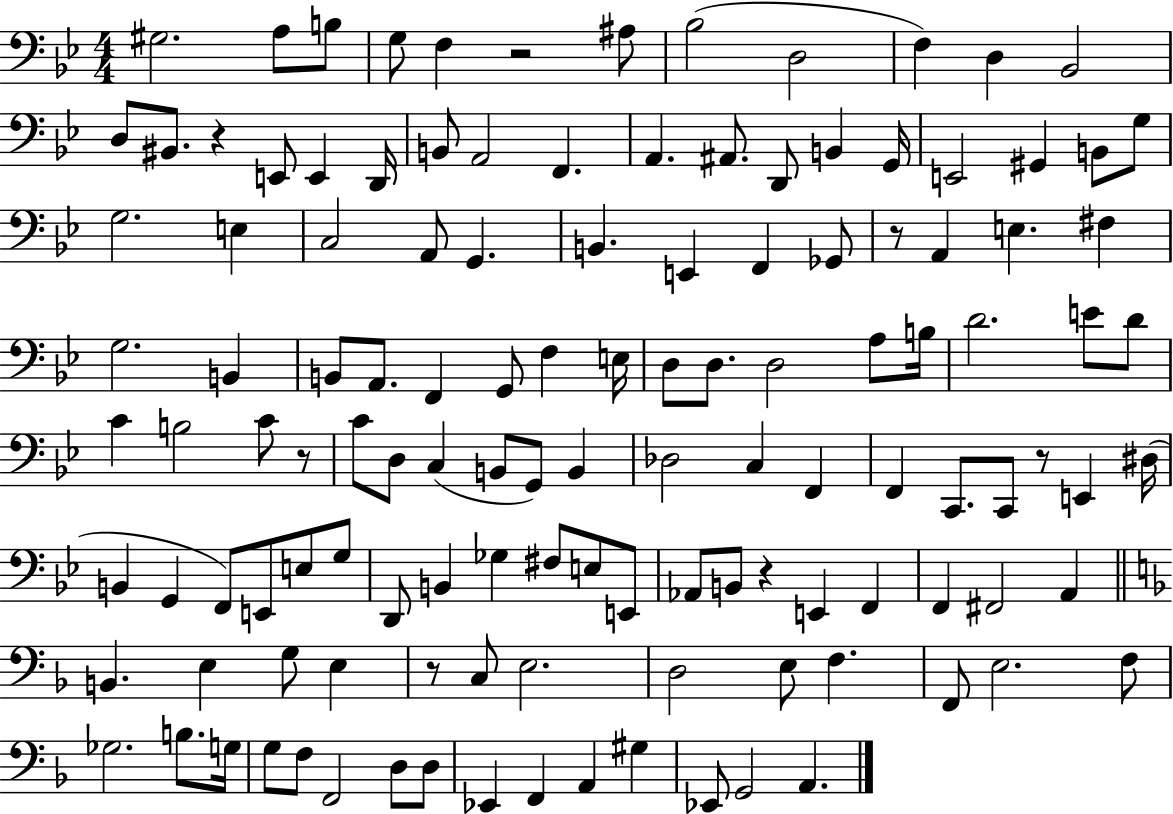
X:1
T:
M:4/4
L:1/8
K:Bb clef=bass
^G,6 A, =B, | G, F,2 z4 ^A, | (B,4 D,4 | F,2) D,2 B,,4 |
D, ^B,,3/2 z2 =E,, =E,,2 D,,/2 | =B,, A,,4 F,,3 | A,,3 ^A,,3/2 D,, =B,,2 G,,/2 | =E,,4 ^G,,2 =B,, =G, |
G,6 =E,2 | C,4 A,, G,,3 | =B,,3 =E,,2 F,,2 _G,, | z A,,2 =E,3 ^F,2 |
G,6 =B,,2 | =B,, A,,3/2 F,,2 G,, F,2 =E,/2 | D, D,3/2 D,4 A, =B,/2 | D6 =E D |
C2 =B,4 C z | C D, (C,2 =B,, G,,) =B,,2 | _D,4 C,2 F,,2 | F,,2 C,,3/2 C,, z =E,,2 (^D,/2 |
=B,,2 G,,2 F,,) =E,, =E, G, | D,, =B,,2 _G,2 ^F, =E, =E,, | _A,, =B,, z2 =E,,2 F,,2 | F,,2 ^F,,4 A,,2 ||
K:F clef=bass
=B,,3 E,2 G, E,2 | z C, E,6 | D,4 E, F,3 | F,, E,6 F, |
_G,6 =B,3/2 =G,/2 | G, F, F,,4 D, D, | _E,,2 F,,2 A,,2 ^G,2 | _E,, G,,4 A,,3 |]